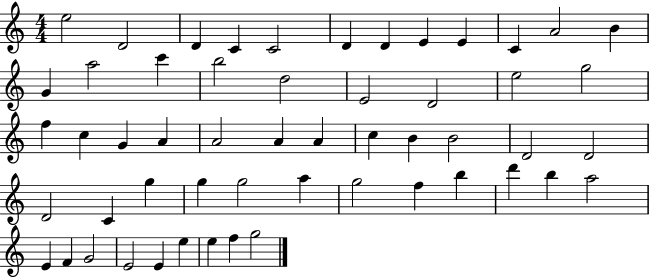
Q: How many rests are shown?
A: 0